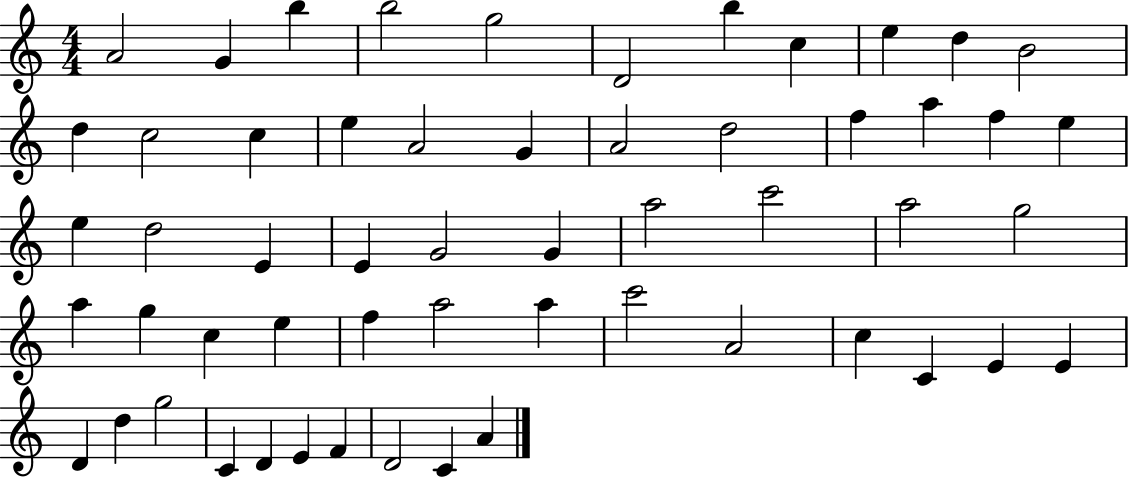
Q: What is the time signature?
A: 4/4